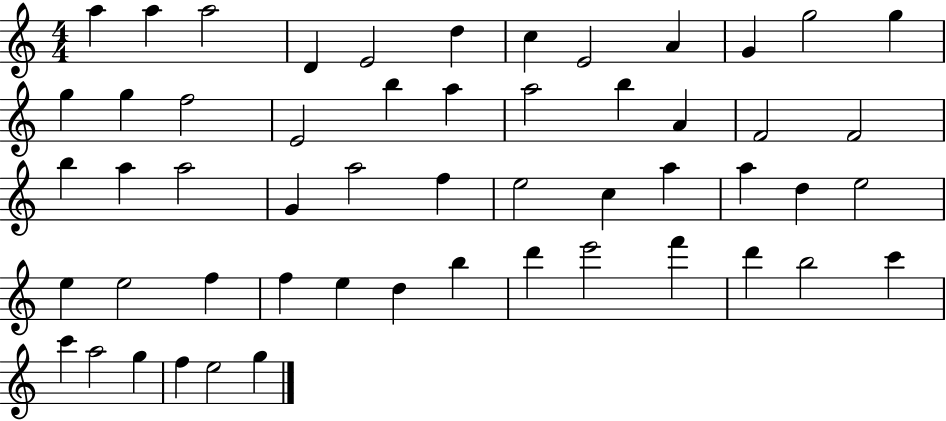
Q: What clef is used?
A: treble